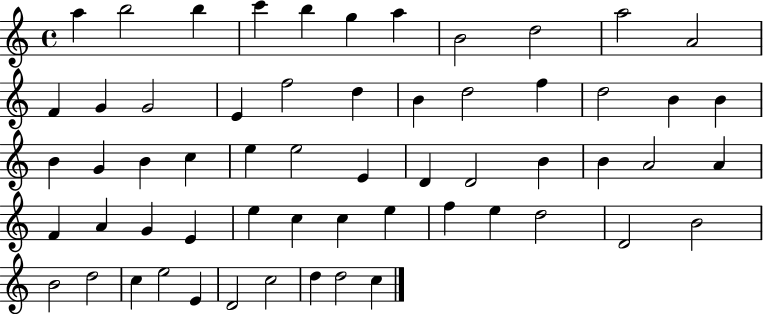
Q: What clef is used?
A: treble